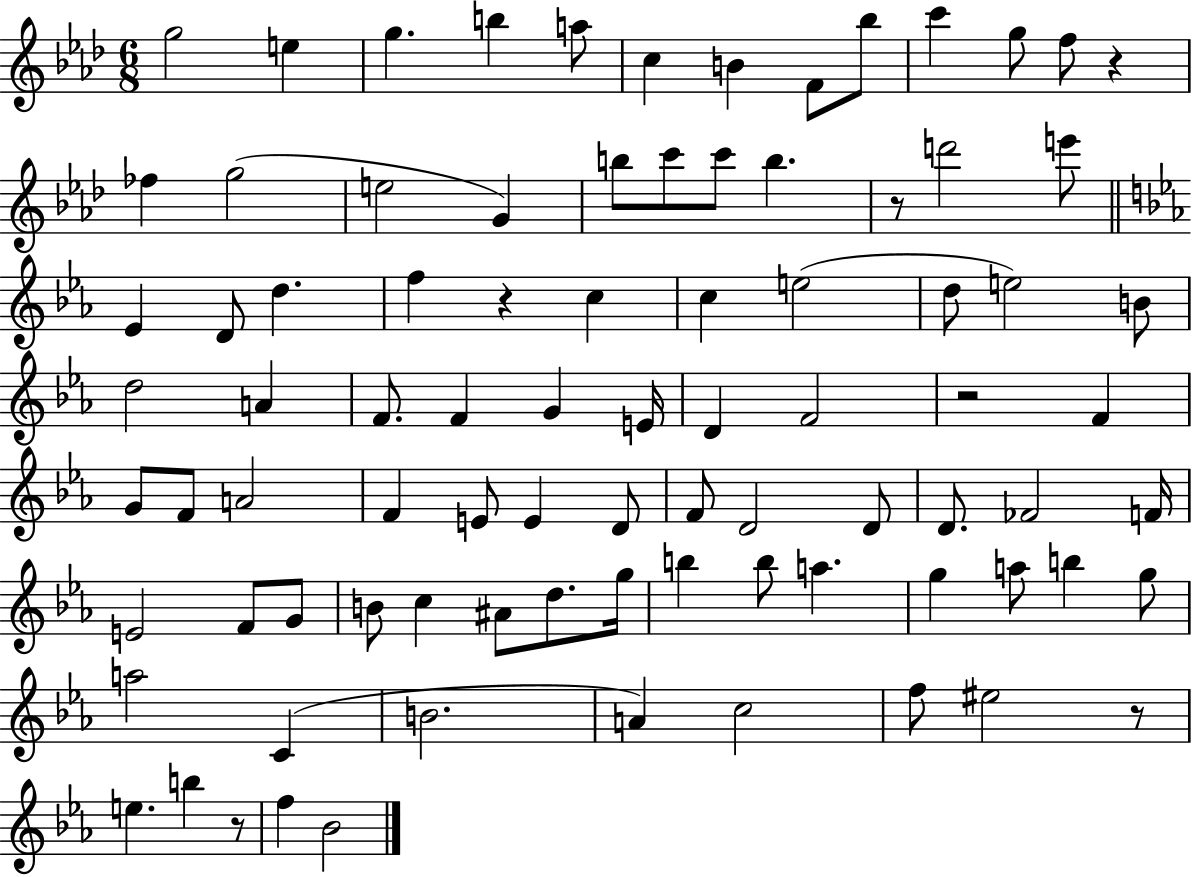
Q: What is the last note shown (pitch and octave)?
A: Bb4